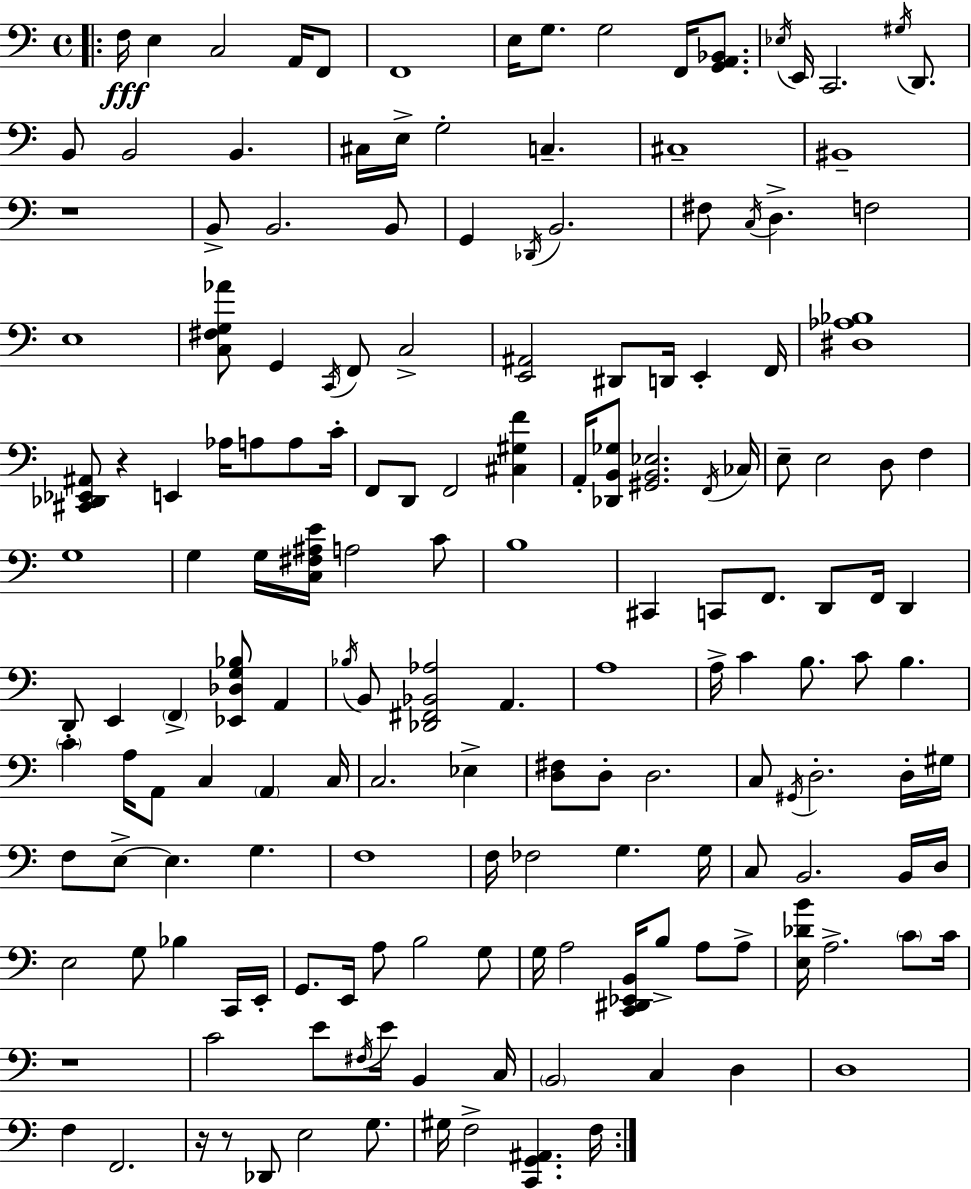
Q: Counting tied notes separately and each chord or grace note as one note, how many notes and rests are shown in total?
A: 167